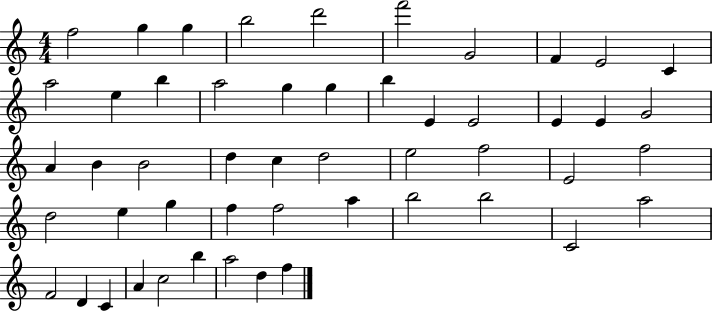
F5/h G5/q G5/q B5/h D6/h F6/h G4/h F4/q E4/h C4/q A5/h E5/q B5/q A5/h G5/q G5/q B5/q E4/q E4/h E4/q E4/q G4/h A4/q B4/q B4/h D5/q C5/q D5/h E5/h F5/h E4/h F5/h D5/h E5/q G5/q F5/q F5/h A5/q B5/h B5/h C4/h A5/h F4/h D4/q C4/q A4/q C5/h B5/q A5/h D5/q F5/q